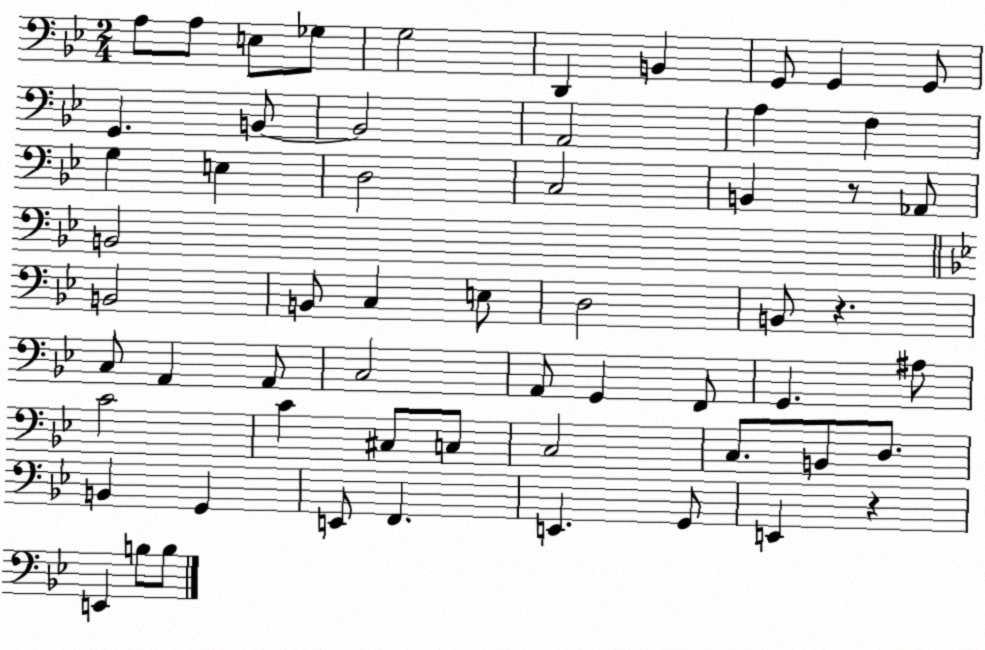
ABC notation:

X:1
T:
M:2/4
L:1/8
K:Bb clef=bass
A, A, =E, _G, | G,4 | D,,2 =B,,2 | G,, G,,2 G,, |
G,,3 =B,,- | =B,,4 | A,,4 | A,2 F,2 |
G,2 =E,2 | D,4 | C,4 | =B,,2 z _A,, |
=B,,4 ||
K:Bb clef=bass
=B,,4 | =B,, C,2 =E, | D,4 | =B,, z3 |
C, A,,2 A,, | C,4 | A,, G,,2 F,, | G,,3 ^A, |
C4 | C2 ^C, =C, | C,4 | C,3/2 =B,, D,3/2 |
=B,,2 G,,2 | =E,, F,,3 | =E,,3 G,, | =E,,2 z2 |
=E,,2 =B, =B, |]